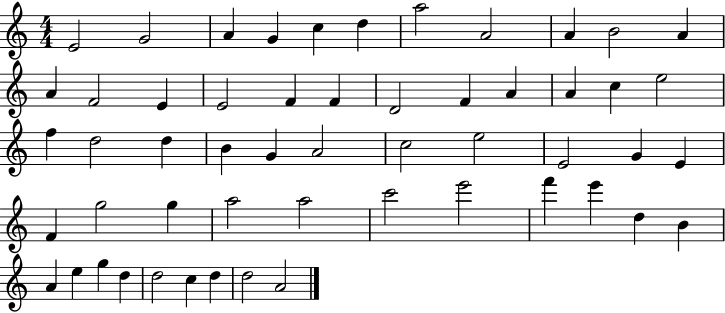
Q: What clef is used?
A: treble